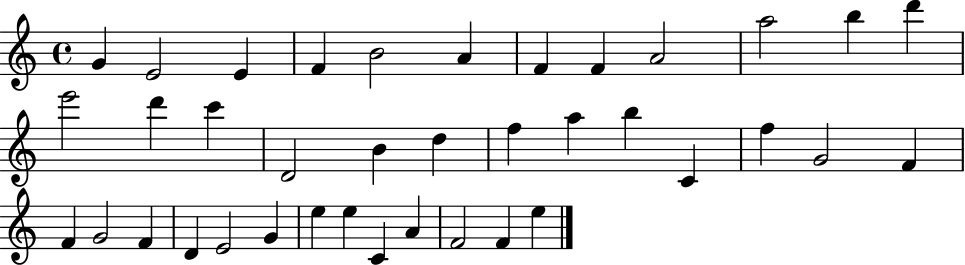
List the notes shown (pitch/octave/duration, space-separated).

G4/q E4/h E4/q F4/q B4/h A4/q F4/q F4/q A4/h A5/h B5/q D6/q E6/h D6/q C6/q D4/h B4/q D5/q F5/q A5/q B5/q C4/q F5/q G4/h F4/q F4/q G4/h F4/q D4/q E4/h G4/q E5/q E5/q C4/q A4/q F4/h F4/q E5/q